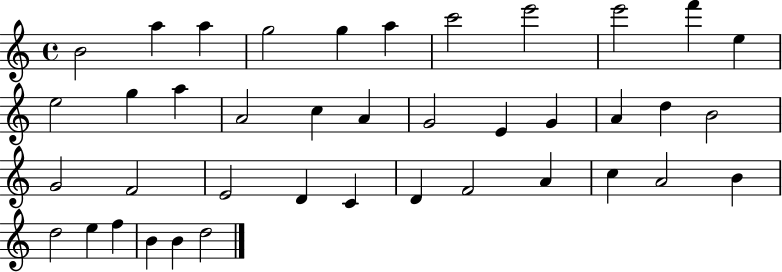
{
  \clef treble
  \time 4/4
  \defaultTimeSignature
  \key c \major
  b'2 a''4 a''4 | g''2 g''4 a''4 | c'''2 e'''2 | e'''2 f'''4 e''4 | \break e''2 g''4 a''4 | a'2 c''4 a'4 | g'2 e'4 g'4 | a'4 d''4 b'2 | \break g'2 f'2 | e'2 d'4 c'4 | d'4 f'2 a'4 | c''4 a'2 b'4 | \break d''2 e''4 f''4 | b'4 b'4 d''2 | \bar "|."
}